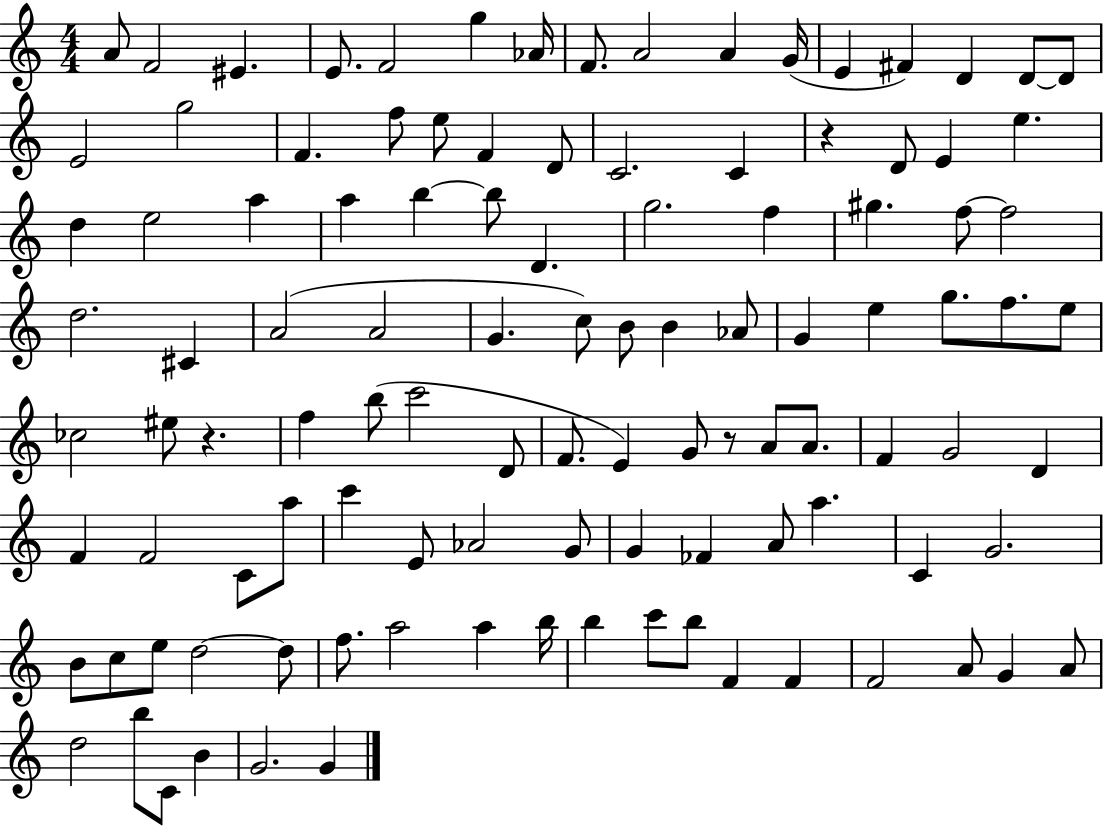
{
  \clef treble
  \numericTimeSignature
  \time 4/4
  \key c \major
  a'8 f'2 eis'4. | e'8. f'2 g''4 aes'16 | f'8. a'2 a'4 g'16( | e'4 fis'4) d'4 d'8~ d'8 | \break e'2 g''2 | f'4. f''8 e''8 f'4 d'8 | c'2. c'4 | r4 d'8 e'4 e''4. | \break d''4 e''2 a''4 | a''4 b''4~ b''8 d'4. | g''2. f''4 | gis''4. f''8~ f''2 | \break d''2. cis'4 | a'2( a'2 | g'4. c''8) b'8 b'4 aes'8 | g'4 e''4 g''8. f''8. e''8 | \break ces''2 eis''8 r4. | f''4 b''8( c'''2 d'8 | f'8. e'4) g'8 r8 a'8 a'8. | f'4 g'2 d'4 | \break f'4 f'2 c'8 a''8 | c'''4 e'8 aes'2 g'8 | g'4 fes'4 a'8 a''4. | c'4 g'2. | \break b'8 c''8 e''8 d''2~ d''8 | f''8. a''2 a''4 b''16 | b''4 c'''8 b''8 f'4 f'4 | f'2 a'8 g'4 a'8 | \break d''2 b''8 c'8 b'4 | g'2. g'4 | \bar "|."
}